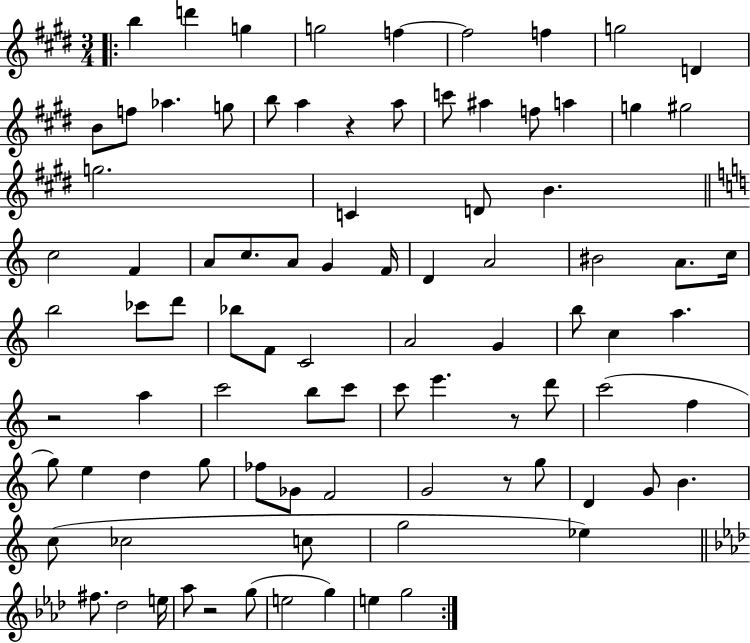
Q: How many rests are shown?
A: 5